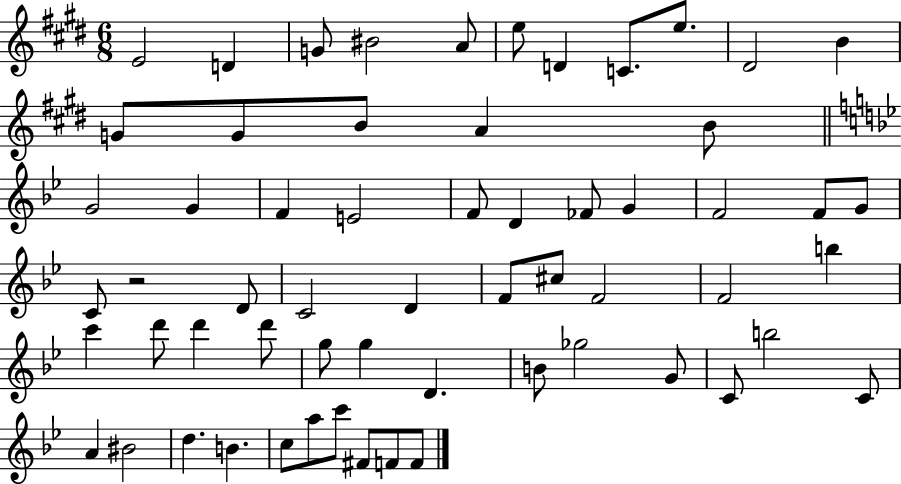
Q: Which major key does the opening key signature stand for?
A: E major